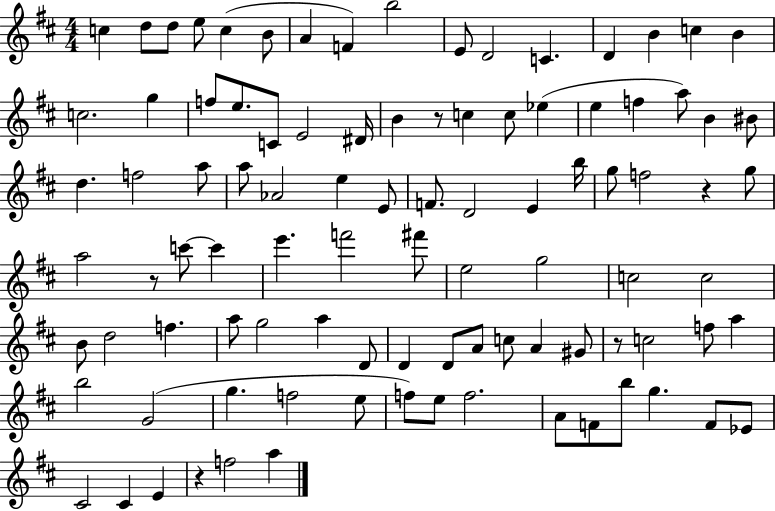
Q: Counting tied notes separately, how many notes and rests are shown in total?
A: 96